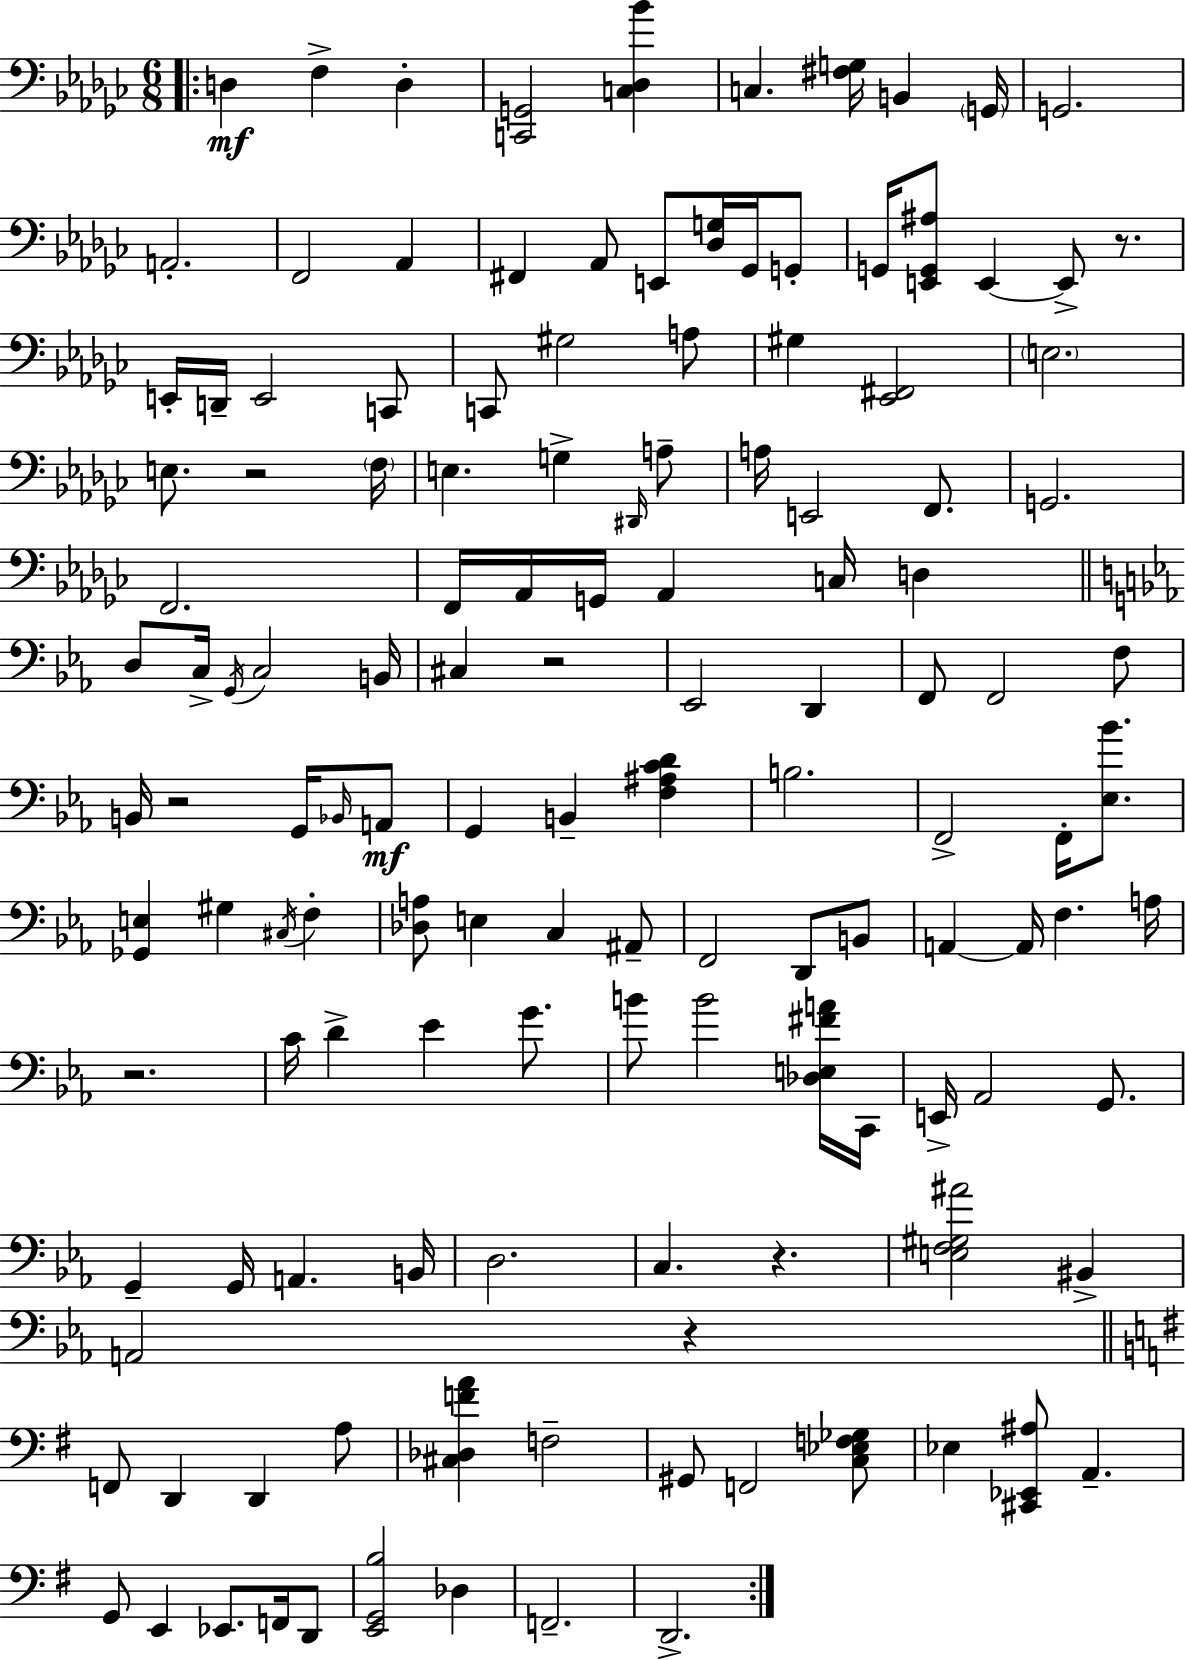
{
  \clef bass
  \numericTimeSignature
  \time 6/8
  \key ees \minor
  \repeat volta 2 { \bar ".|:" d4\mf f4-> d4-. | <c, g,>2 <c des bes'>4 | c4. <fis g>16 b,4 \parenthesize g,16 | g,2. | \break a,2.-. | f,2 aes,4 | fis,4 aes,8 e,8 <des g>16 ges,16 g,8-. | g,16 <e, g, ais>8 e,4~ e,8-> r8. | \break e,16-. d,16-- e,2 c,8 | c,8 gis2 a8 | gis4 <ees, fis,>2 | \parenthesize e2. | \break e8. r2 \parenthesize f16 | e4. g4-> \grace { dis,16 } a8-- | a16 e,2 f,8. | g,2. | \break f,2. | f,16 aes,16 g,16 aes,4 c16 d4 | \bar "||" \break \key c \minor d8 c16-> \acciaccatura { g,16 } c2 b,16 | cis4 r2 | ees,2 d,4 | f,8 f,2 f8 | \break b,16 r2 g,16 \grace { bes,16 }\mf a,8 | g,4 b,4-- <f ais c' d'>4 | b2. | f,2-> f,16-. <ees bes'>8. | \break <ges, e>4 gis4 \acciaccatura { cis16 } f4-. | <des a>8 e4 c4 ais,8-- | f,2 d,8 b,8 | a,4~ a,16 f4. a16 | \break r2. | c'16 d'4-> ees'4 g'8. | b'8 b'2 <des e fis' a'>16 c,16 | e,16-> aes,2 g,8. | \break g,4-- g,16 a,4. b,16 | d2. | c4. r4. | <e f gis ais'>2 bis,4-> | \break a,2 r4 | \bar "||" \break \key e \minor f,8 d,4 d,4 a8 | <cis des f' a'>4 f2-- | gis,8 f,2 <c ees f ges>8 | ees4 <cis, ees, ais>8 a,4.-- | \break g,8 e,4 ees,8. f,16 d,8 | <e, g, b>2 des4 | f,2.-- | d,2.-> | \break }
}